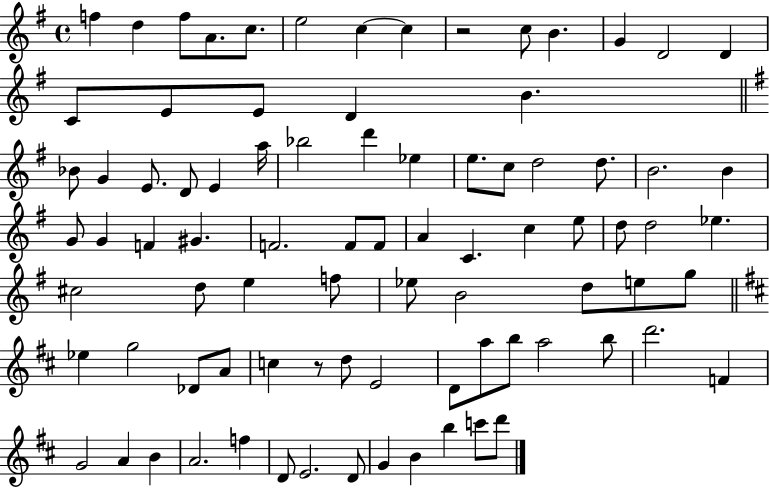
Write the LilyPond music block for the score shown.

{
  \clef treble
  \time 4/4
  \defaultTimeSignature
  \key g \major
  f''4 d''4 f''8 a'8. c''8. | e''2 c''4~ c''4 | r2 c''8 b'4. | g'4 d'2 d'4 | \break c'8 e'8 e'8 d'4 b'4. | \bar "||" \break \key g \major bes'8 g'4 e'8. d'8 e'4 a''16 | bes''2 d'''4 ees''4 | e''8. c''8 d''2 d''8. | b'2. b'4 | \break g'8 g'4 f'4 gis'4. | f'2. f'8 f'8 | a'4 c'4. c''4 e''8 | d''8 d''2 ees''4. | \break cis''2 d''8 e''4 f''8 | ees''8 b'2 d''8 e''8 g''8 | \bar "||" \break \key b \minor ees''4 g''2 des'8 a'8 | c''4 r8 d''8 e'2 | d'8 a''8 b''8 a''2 b''8 | d'''2. f'4 | \break g'2 a'4 b'4 | a'2. f''4 | d'8 e'2. d'8 | g'4 b'4 b''4 c'''8 d'''8 | \break \bar "|."
}